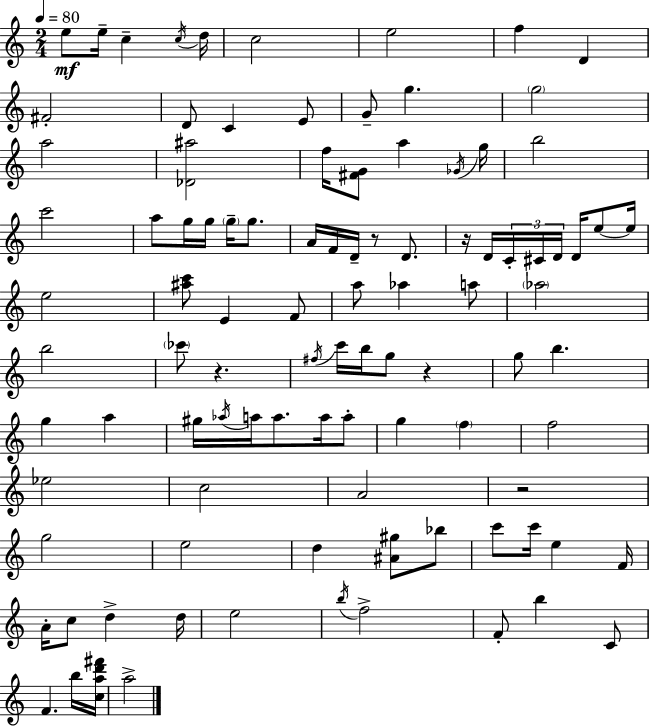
{
  \clef treble
  \numericTimeSignature
  \time 2/4
  \key c \major
  \tempo 4 = 80
  e''8\mf e''16-- c''4-- \acciaccatura { c''16 } d''16 | c''2 | e''2 | f''4 d'4 | \break fis'2-. | d'8 c'4 e'8 | g'8-- g''4. | \parenthesize g''2 | \break a''2 | <des' ais''>2 | f''16 <fis' g'>8 a''4 \acciaccatura { ges'16 } g''16 | b''2 | \break c'''2 | a''8 g''16 g''16 \parenthesize g''16-- g''8. | a'16 f'16 d'16-- r8 d'8. | r16 d'16 \tuplet 3/2 { c'16-. cis'16 d'16 } d'16 e''8~ e''16 | \break e''2 | <ais'' c'''>8 e'4 f'8 | a''8 aes''4 a''8 | \parenthesize aes''2 | \break b''2 | \parenthesize ces'''8 r4. | \acciaccatura { fis''16 } c'''16 b''16 g''8 r4 | g''8 b''4. | \break g''4 a''4 | gis''16 \acciaccatura { aes''16 } a''16 a''8. a''16 a''8-. | g''4 \parenthesize f''4 | f''2 | \break ees''2 | c''2 | a'2 | r2 | \break g''2 | e''2 | d''4 <ais' gis''>8 bes''8 | c'''8 c'''16 e''4 f'16 | \break a'16-. c''8 d''4-> d''16 | e''2 | \acciaccatura { b''16 } f''2-> | f'8-. b''4 c'8 | \break f'4. b''16 <c'' a'' d''' fis'''>16 | a''2-> | \bar "|."
}